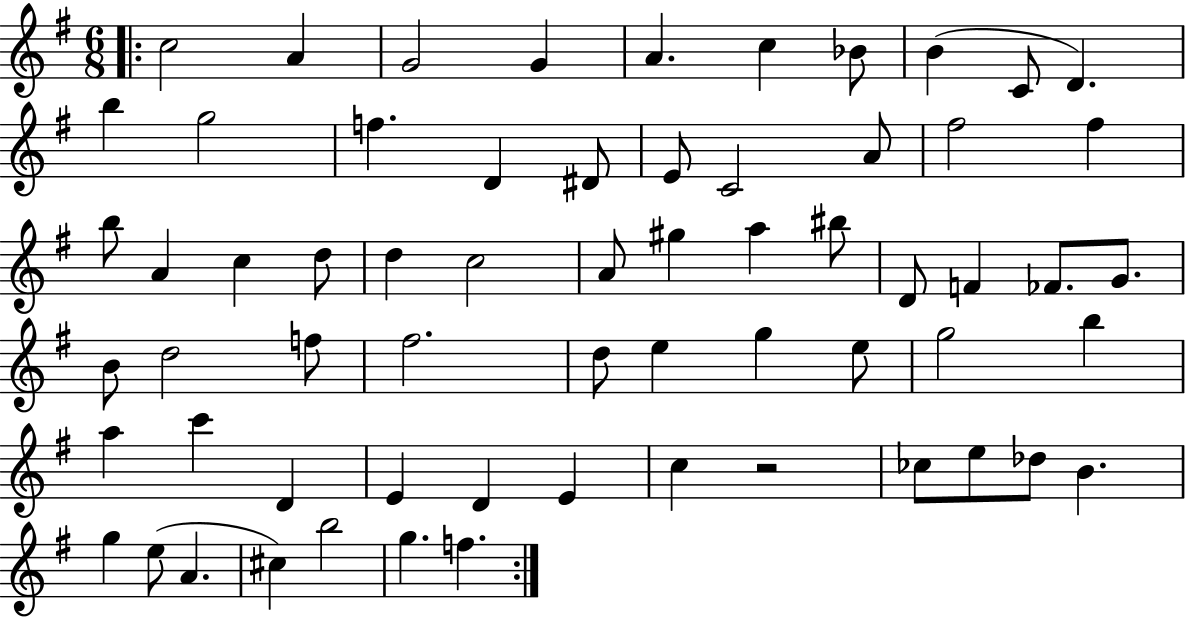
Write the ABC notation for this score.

X:1
T:
M:6/8
L:1/8
K:G
|: c4 A2 | G4 G2 | A3 c2 _B | (B2 C D3) |
b2 g4 | =f3 D2 ^D | E C4 A | f4 f2 |
b A2 c2 d | d2 c4 | A ^g2 a2 ^b | D =F2 _F3/2 G3/2 |
B d4 =f | f6 | d e2 g2 e | g4 b2 |
a2 c'2 D2 | E2 D2 E2 | c2 z4 | _c e _d B3 |
g2 (e A3 | ^c2) b4 | g3 =f3 :|